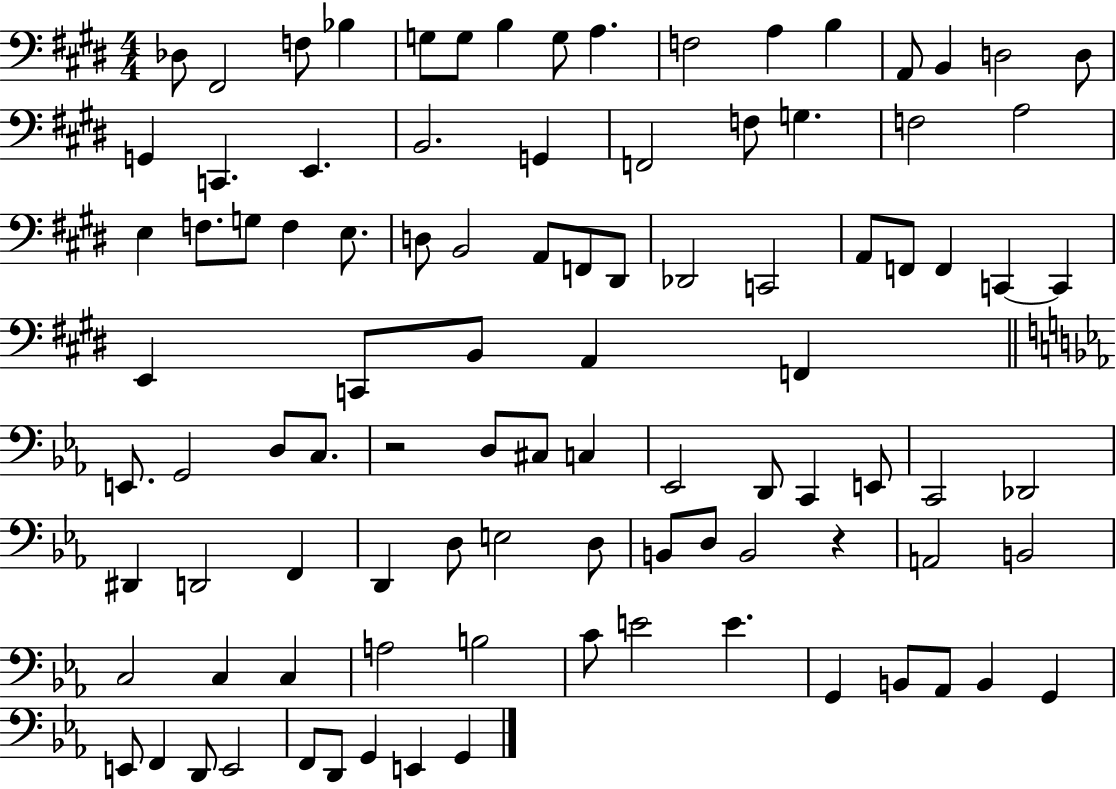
X:1
T:
M:4/4
L:1/8
K:E clef=bass
_D, F,,4 =F, _B,2 | =G, =G, B,2 =G, A,3 | =F,4 A,2 B,2 | A,, B,,2 =D,4 =D, |
=G,,2 =C,,3 E,,3 | B,,6 =G,,2 | =F,,4 =F, =G,3 | =F,4 A,4 |
E,2 =F,3/2 =G, =F,2 E,3/2 | =D, B,,4 A,, =F,, ^D,, | _D,,4 =C,,4 | A,, =F,, =F,,2 =C,,2- =C,,2 |
E,,2 =C,, B,, A,,2 =F,,2 ||
K:Cm clef=bass
=E,,3/2 G,,4 D, C,3/2 | z4 D, ^C, =C,2 | E,,4 D,, C,,2 =E,, | C,,4 _D,,4 |
^D,,2 =D,,4 F,,2 | D,,2 D, =E,4 D, | =B,, D, =B,,4 z2 | =A,,4 =B,,4 |
C,4 C,2 C,2 | =A,4 =B,4 | C =E4 =E3 | G,,2 =B,, A,, =B,,2 G,,2 |
=E,, F,,2 D,, =E,,4 | F,, D,, G,,2 =E,,2 G,,2 |]